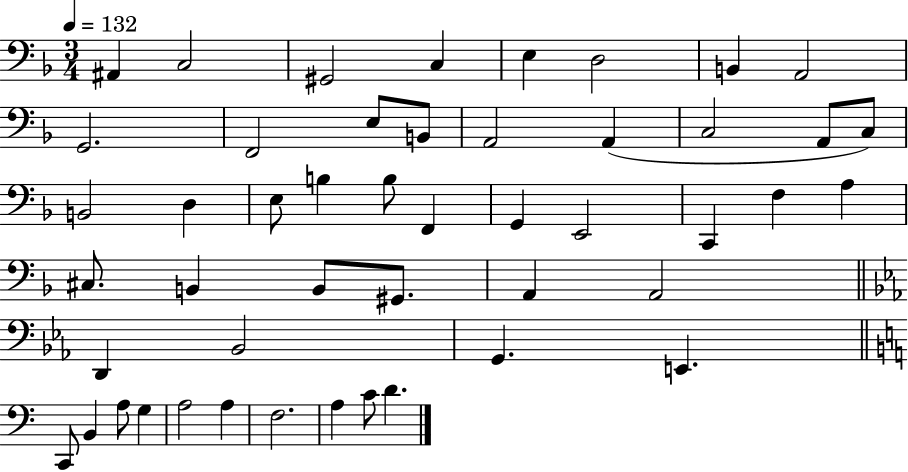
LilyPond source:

{
  \clef bass
  \numericTimeSignature
  \time 3/4
  \key f \major
  \tempo 4 = 132
  ais,4 c2 | gis,2 c4 | e4 d2 | b,4 a,2 | \break g,2. | f,2 e8 b,8 | a,2 a,4( | c2 a,8 c8) | \break b,2 d4 | e8 b4 b8 f,4 | g,4 e,2 | c,4 f4 a4 | \break cis8. b,4 b,8 gis,8. | a,4 a,2 | \bar "||" \break \key ees \major d,4 bes,2 | g,4. e,4. | \bar "||" \break \key c \major c,8 b,4 a8 g4 | a2 a4 | f2. | a4 c'8 d'4. | \break \bar "|."
}